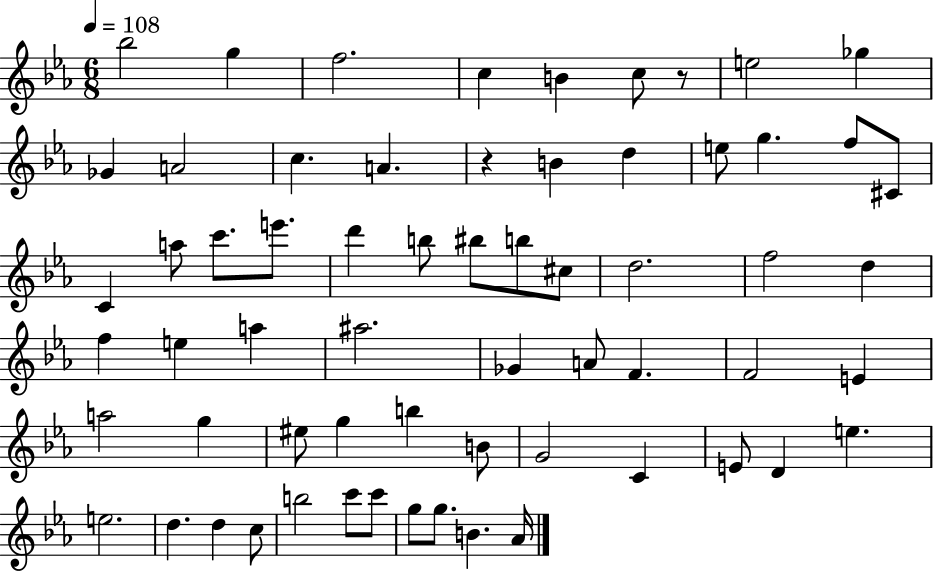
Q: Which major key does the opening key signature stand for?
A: Eb major